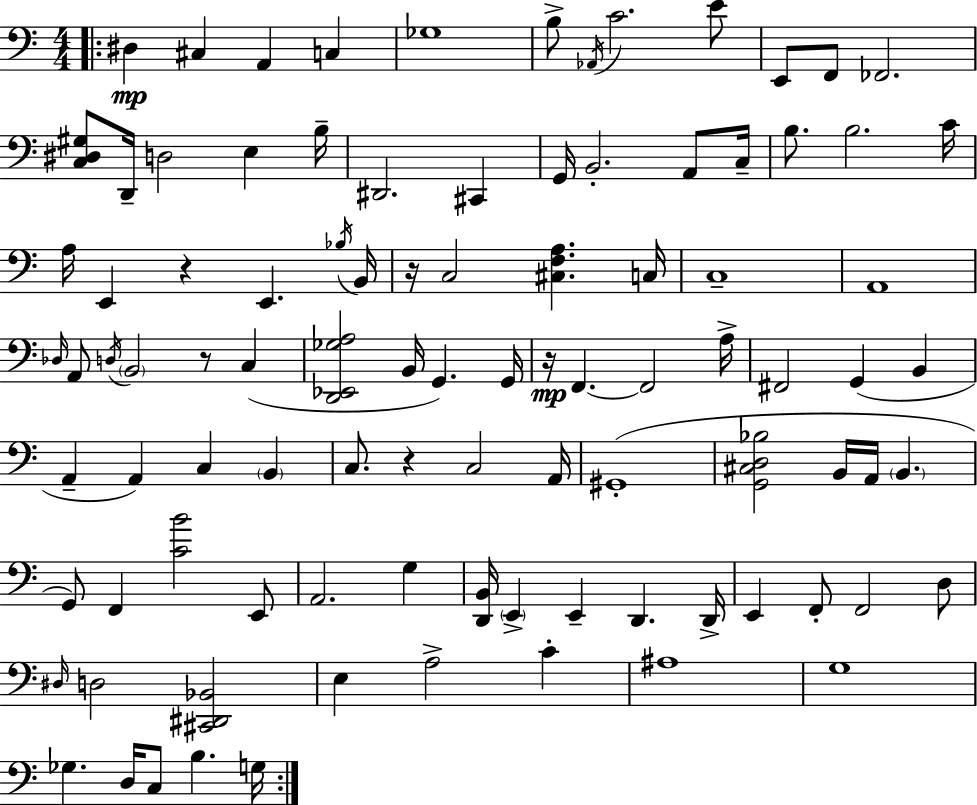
{
  \clef bass
  \numericTimeSignature
  \time 4/4
  \key a \minor
  \repeat volta 2 { \bar ".|:" dis4\mp cis4 a,4 c4 | ges1 | b8-> \acciaccatura { aes,16 } c'2. e'8 | e,8 f,8 fes,2. | \break <c dis gis>8 d,16-- d2 e4 b16-- | dis,2. cis,4 | g,16 b,2.-. a,8 c16-- | b8. b2. c'16 | \break a16 e,4 r4 e,4. \acciaccatura { bes16 } b,16 | r16 c2 <cis f a>4. c16 | c1-- | a,1 | \break \grace { des16 } a,8 \acciaccatura { d16 } \parenthesize b,2 r8 c4( | <d, ees, ges a>2 b,16 g,4.) g,16 | r16\mp f,4.~ f,2 a16-> | fis,2 g,4( b,4 | \break a,4-- a,4) c4 \parenthesize b,4 | c8. r4 c2 a,16 | gis,1-.( | <g, cis d bes>2 b,16 a,16 \parenthesize b,4. | \break g,8) f,4 <c' b'>2 e,8 | a,2. g4 | <d, b,>16 \parenthesize e,4-> e,4-- d,4. d,16-> | e,4 f,8-. f,2 d8 | \break \grace { dis16 } d2 <cis, dis, bes,>2 | e4 a2-> c'4-. | ais1 | g1 | \break ges4. d16 c8 b4. g16 | }
}